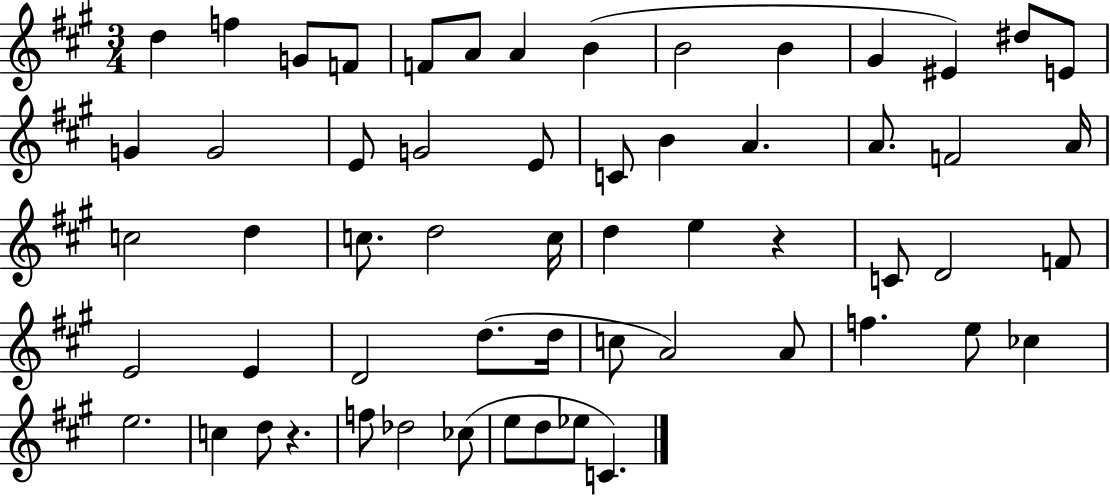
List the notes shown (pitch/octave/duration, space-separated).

D5/q F5/q G4/e F4/e F4/e A4/e A4/q B4/q B4/h B4/q G#4/q E#4/q D#5/e E4/e G4/q G4/h E4/e G4/h E4/e C4/e B4/q A4/q. A4/e. F4/h A4/s C5/h D5/q C5/e. D5/h C5/s D5/q E5/q R/q C4/e D4/h F4/e E4/h E4/q D4/h D5/e. D5/s C5/e A4/h A4/e F5/q. E5/e Cb5/q E5/h. C5/q D5/e R/q. F5/e Db5/h Cb5/e E5/e D5/e Eb5/e C4/q.